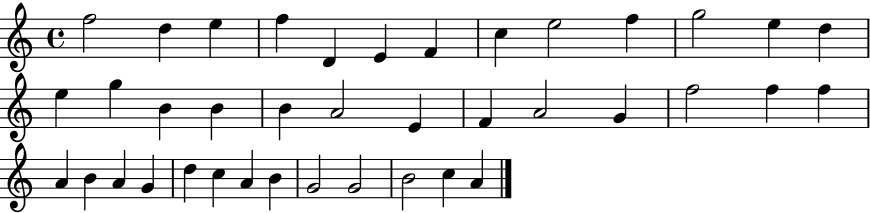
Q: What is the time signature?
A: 4/4